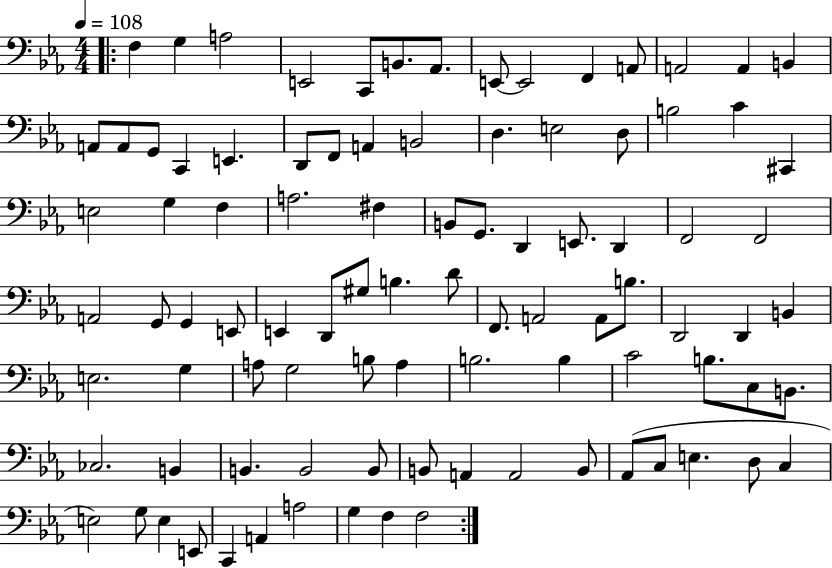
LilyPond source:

{
  \clef bass
  \numericTimeSignature
  \time 4/4
  \key ees \major
  \tempo 4 = 108
  \repeat volta 2 { \bar ".|:" f4 g4 a2 | e,2 c,8 b,8. aes,8. | e,8~ e,2 f,4 a,8 | a,2 a,4 b,4 | \break a,8 a,8 g,8 c,4 e,4. | d,8 f,8 a,4 b,2 | d4. e2 d8 | b2 c'4 cis,4 | \break e2 g4 f4 | a2. fis4 | b,8 g,8. d,4 e,8. d,4 | f,2 f,2 | \break a,2 g,8 g,4 e,8 | e,4 d,8 gis8 b4. d'8 | f,8. a,2 a,8 b8. | d,2 d,4 b,4 | \break e2. g4 | a8 g2 b8 a4 | b2. b4 | c'2 b8. c8 b,8. | \break ces2. b,4 | b,4. b,2 b,8 | b,8 a,4 a,2 b,8 | aes,8( c8 e4. d8 c4 | \break e2) g8 e4 e,8 | c,4 a,4 a2 | g4 f4 f2 | }
}